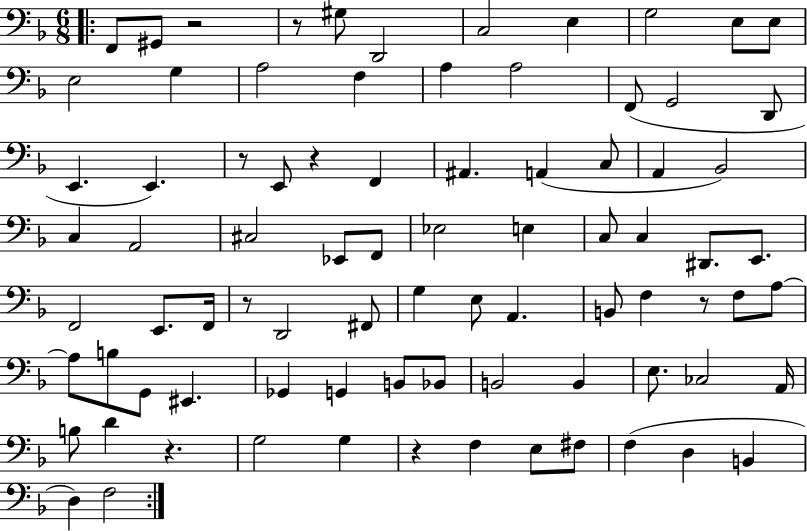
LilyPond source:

{
  \clef bass
  \numericTimeSignature
  \time 6/8
  \key f \major
  \repeat volta 2 { \bar ".|:" f,8 gis,8 r2 | r8 gis8 d,2 | c2 e4 | g2 e8 e8 | \break e2 g4 | a2 f4 | a4 a2 | f,8( g,2 d,8 | \break e,4. e,4.) | r8 e,8 r4 f,4 | ais,4. a,4( c8 | a,4 bes,2) | \break c4 a,2 | cis2 ees,8 f,8 | ees2 e4 | c8 c4 dis,8. e,8. | \break f,2 e,8. f,16 | r8 d,2 fis,8 | g4 e8 a,4. | b,8 f4 r8 f8 a8~ | \break a8 b8 g,8 eis,4. | ges,4 g,4 b,8 bes,8 | b,2 b,4 | e8. ces2 a,16 | \break b8 d'4 r4. | g2 g4 | r4 f4 e8 fis8 | f4( d4 b,4 | \break d4) f2 | }
}